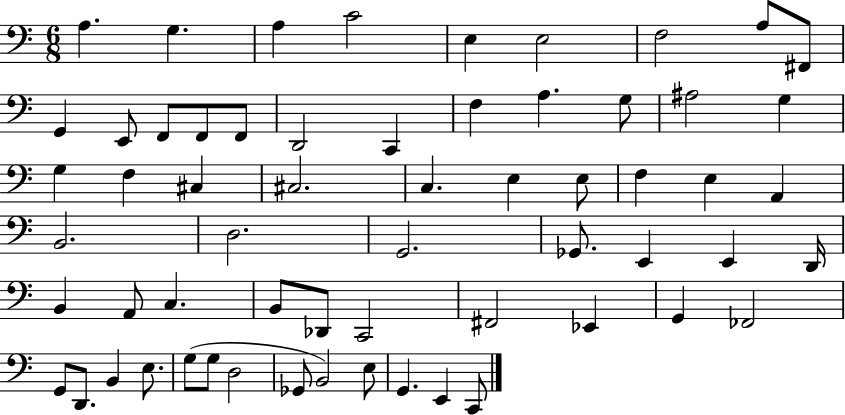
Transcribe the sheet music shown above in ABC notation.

X:1
T:
M:6/8
L:1/8
K:C clef=bass
A,3 G,3 | A,2 C4 | E,2 E,4 | F,4 A, ^F,, |
G,,2 E,, F,, F,, F,, | D,,4 C,,2 | F,2 A,3 G, | ^A,4 G,2 |
G,2 F,2 ^C,2 | ^C,6 | C,3 E,2 E, | F,2 E,2 A,,2 |
B,,6 | D,6 | G,,6 | _G,,3/2 E,,2 E,,2 D,,/2 |
B,,2 A,, C,3 | B,, _D,, C,,4 | ^F,,4 _E,,2 | G,,2 _F,,4 |
G,, D,,3/2 B,,2 E,3/2 | (G, G, D,4 | _G,, B,,4) E, | G,,3 E,,2 C,, |]